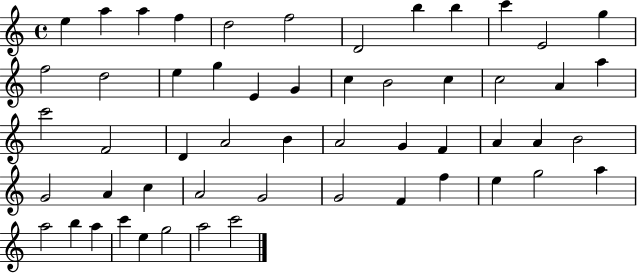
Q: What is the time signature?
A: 4/4